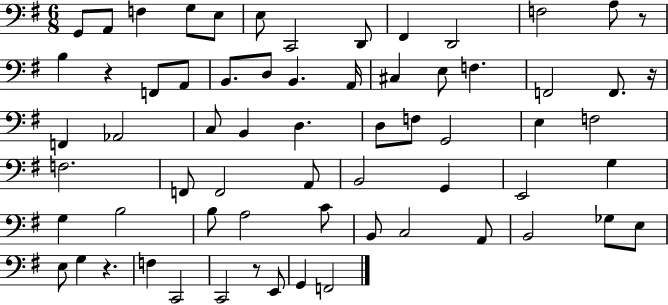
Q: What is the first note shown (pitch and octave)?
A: G2